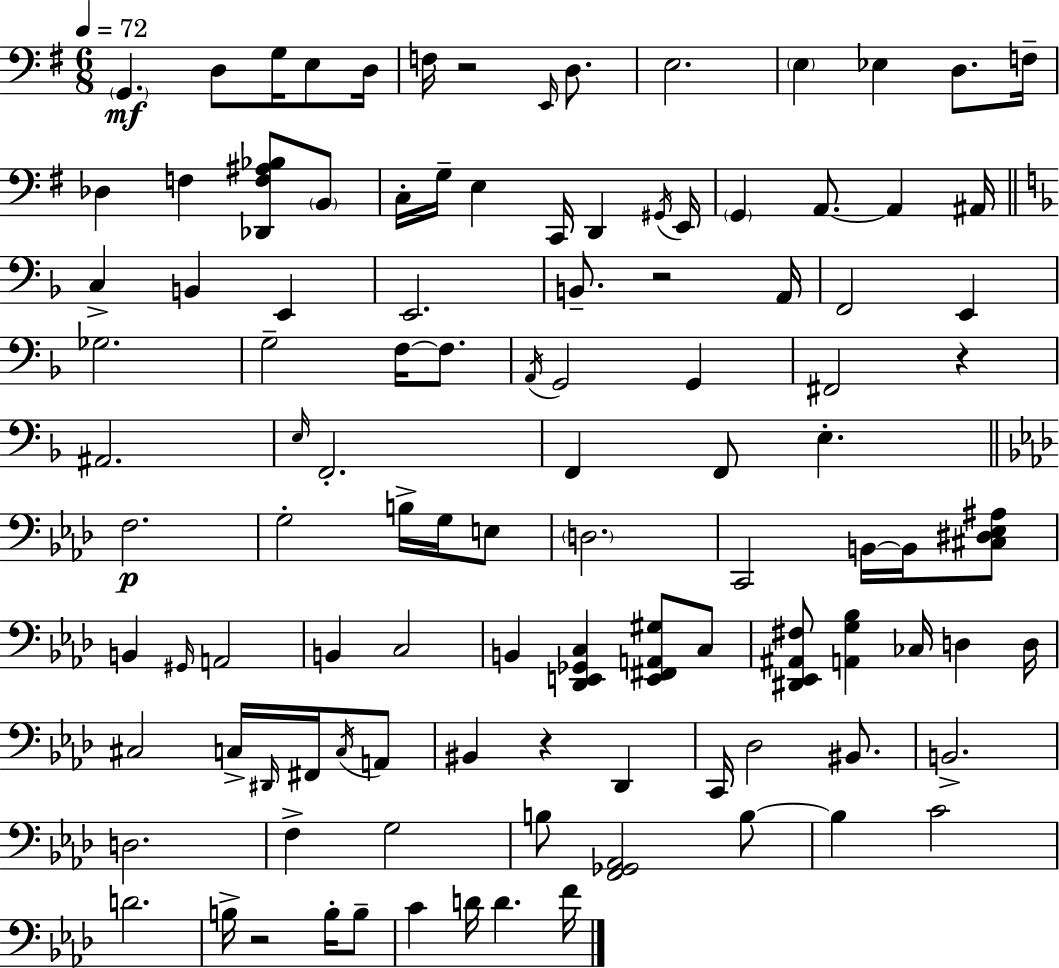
{
  \clef bass
  \numericTimeSignature
  \time 6/8
  \key e \minor
  \tempo 4 = 72
  \parenthesize g,4.\mf d8 g16 e8 d16 | f16 r2 \grace { e,16 } d8. | e2. | \parenthesize e4 ees4 d8. f16-- | \break des4 f4 <des, f ais bes>8 \parenthesize b,8 | c16-. g16-- e4 c,16 d,4 \acciaccatura { gis,16 } e,16 | \parenthesize g,4 a,8.~ a,4 ais,16 | \bar "||" \break \key d \minor c4-> b,4 e,4 | e,2. | b,8.-- r2 a,16 | f,2 e,4 | \break ges2. | g2-- f16~ f8. | \acciaccatura { a,16 } g,2 g,4 | fis,2 r4 | \break ais,2. | \grace { e16 } f,2.-. | f,4 f,8 e4.-. | \bar "||" \break \key aes \major f2.\p | g2-. b16-> g16 e8 | \parenthesize d2. | c,2 b,16~ b,16 <cis dis ees ais>8 | \break b,4 \grace { gis,16 } a,2 | b,4 c2 | b,4 <des, e, ges, c>4 <e, fis, a, gis>8 c8 | <dis, ees, ais, fis>8 <a, g bes>4 ces16 d4 d16 | \break cis2 c16-> \grace { dis,16 } fis,16 \acciaccatura { c16 } a,8 | bis,4 r4 des,4 | c,16 des2 bis,8. | b,2.-> | \break d2. | f4-> g2 | b8 <f, ges, aes,>2 b8~ | b4 c'2 | \break d'2. | b16-> r2 b16-. b8-- | c'4 d'16 d'4. f'16 | \bar "|."
}